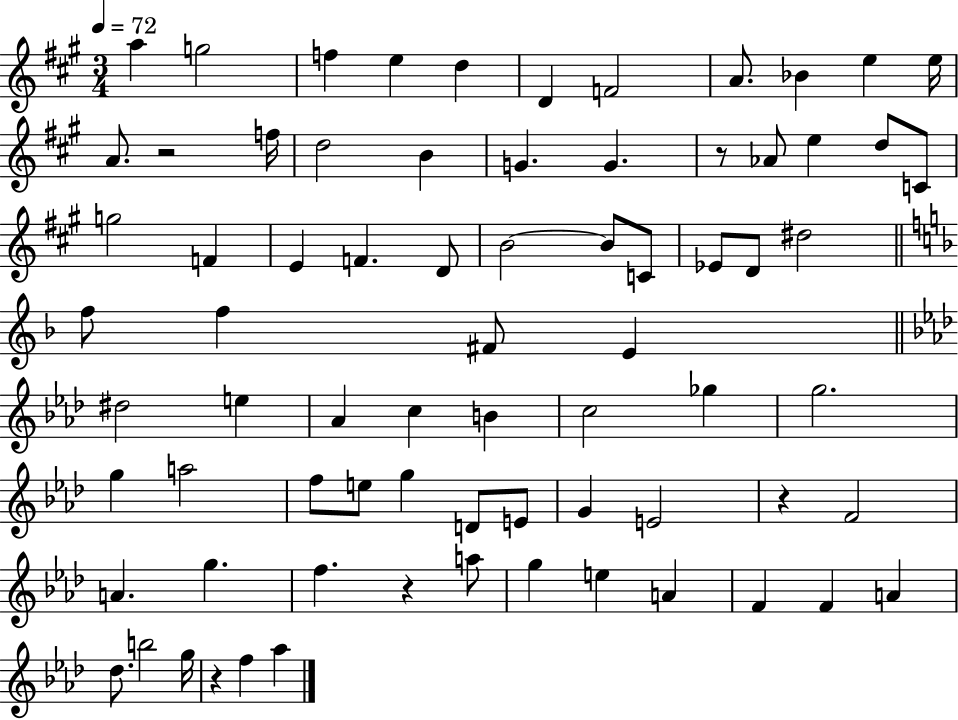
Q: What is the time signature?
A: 3/4